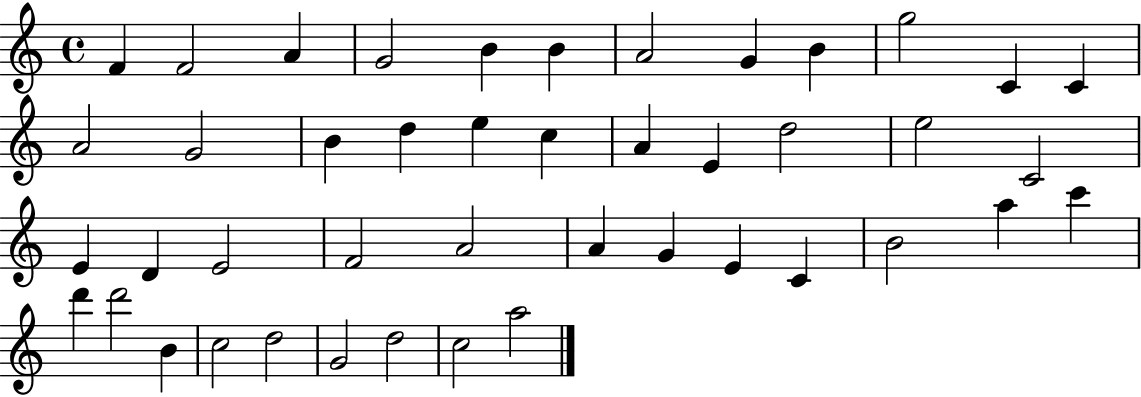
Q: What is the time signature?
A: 4/4